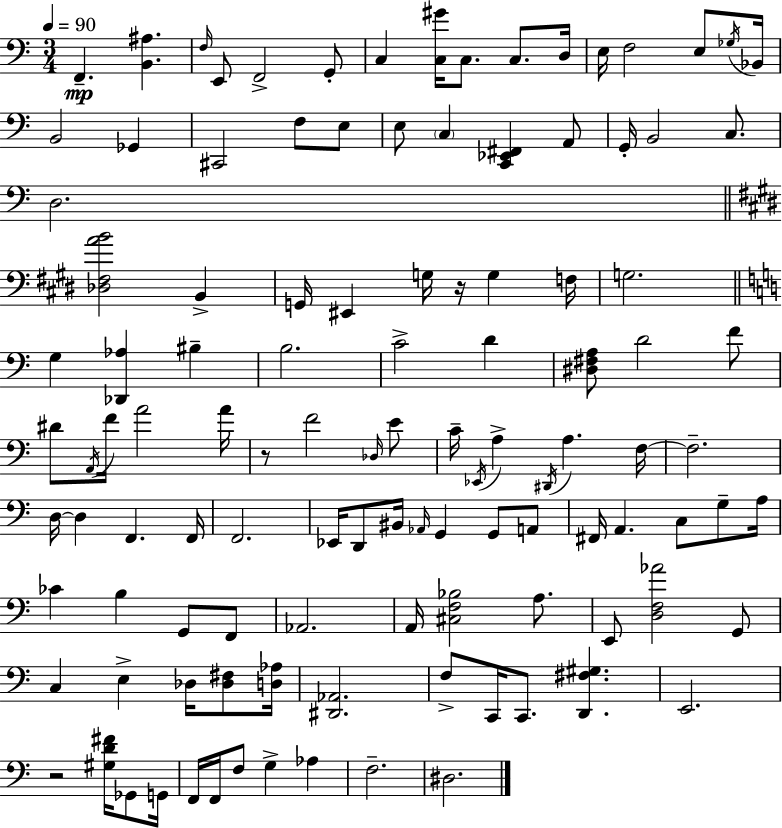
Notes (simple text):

F2/q. [B2,A#3]/q. {F3/s} E2/e F2/h G2/e C3/q [C3,G#4]/s C3/e. C3/e. D3/s E3/s F3/h E3/e {Gb3/s} Bb2/s B2/h Gb2/q C#2/h F3/e E3/e E3/e C3/q [C2,Eb2,F#2]/q A2/e G2/s B2/h C3/e. D3/h. [Db3,F#3,A4,B4]/h B2/q G2/s E#2/q G3/s R/s G3/q F3/s G3/h. G3/q [Db2,Ab3]/q B#3/q B3/h. C4/h D4/q [D#3,F#3,A3]/e D4/h F4/e D#4/e {A2/s} F4/s A4/h A4/s R/e F4/h {Db3/s} E4/e C4/s {Eb2/s} A3/q {D#2/s} A3/q. F3/s F3/h. D3/s D3/q F2/q. F2/s F2/h. Eb2/s D2/e B#2/s {Ab2/s} G2/q G2/e A2/e F#2/s A2/q. C3/e G3/e A3/s Cb4/q B3/q G2/e F2/e Ab2/h. A2/s [C#3,F3,Bb3]/h A3/e. E2/e [D3,F3,Ab4]/h G2/e C3/q E3/q Db3/s [Db3,F#3]/e [D3,Ab3]/s [D#2,Ab2]/h. F3/e C2/s C2/e. [D2,F#3,G#3]/q. E2/h. R/h [G#3,D4,F#4]/s Gb2/e G2/s F2/s F2/s F3/e G3/q Ab3/q F3/h. D#3/h.